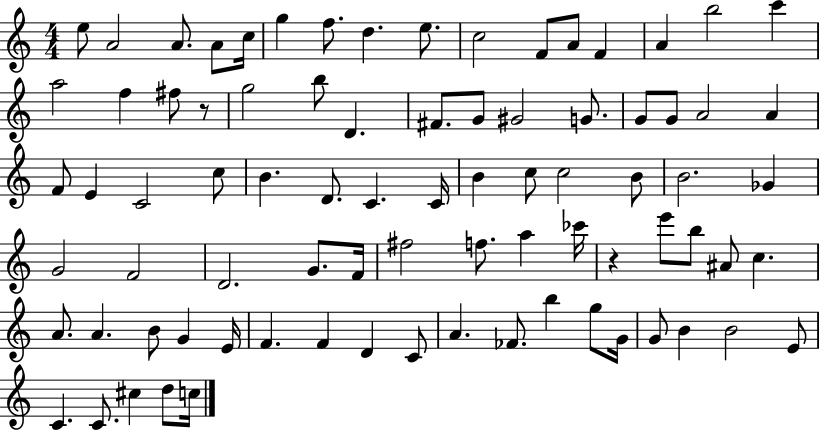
E5/e A4/h A4/e. A4/e C5/s G5/q F5/e. D5/q. E5/e. C5/h F4/e A4/e F4/q A4/q B5/h C6/q A5/h F5/q F#5/e R/e G5/h B5/e D4/q. F#4/e. G4/e G#4/h G4/e. G4/e G4/e A4/h A4/q F4/e E4/q C4/h C5/e B4/q. D4/e. C4/q. C4/s B4/q C5/e C5/h B4/e B4/h. Gb4/q G4/h F4/h D4/h. G4/e. F4/s F#5/h F5/e. A5/q Cb6/s R/q E6/e B5/e A#4/e C5/q. A4/e. A4/q. B4/e G4/q E4/s F4/q. F4/q D4/q C4/e A4/q. Fb4/e. B5/q G5/e G4/s G4/e B4/q B4/h E4/e C4/q. C4/e. C#5/q D5/e C5/s